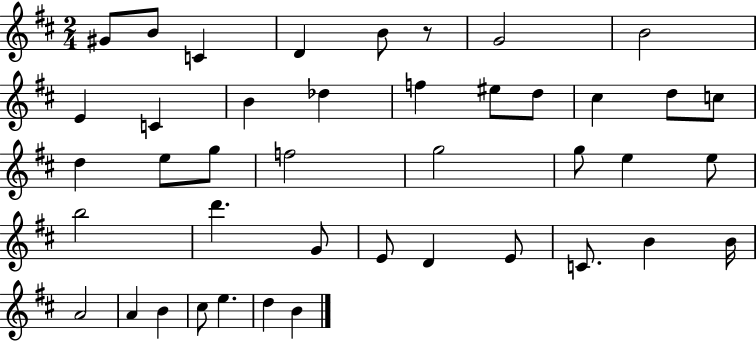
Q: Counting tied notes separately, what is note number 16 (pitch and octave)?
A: D5